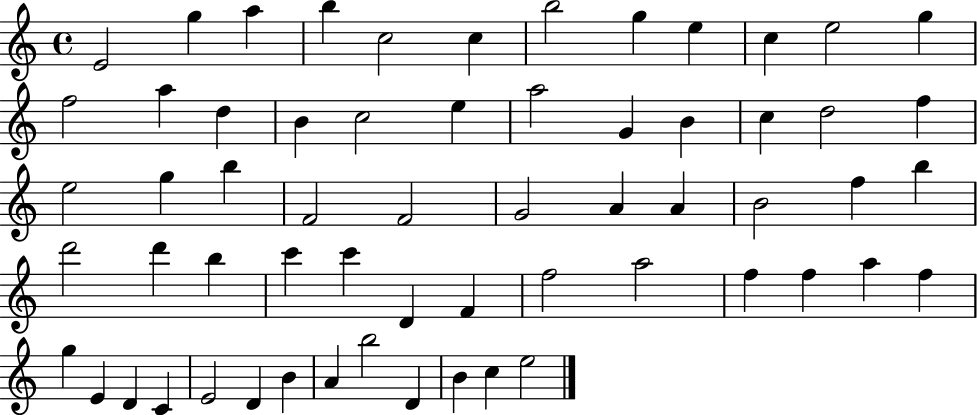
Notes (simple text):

E4/h G5/q A5/q B5/q C5/h C5/q B5/h G5/q E5/q C5/q E5/h G5/q F5/h A5/q D5/q B4/q C5/h E5/q A5/h G4/q B4/q C5/q D5/h F5/q E5/h G5/q B5/q F4/h F4/h G4/h A4/q A4/q B4/h F5/q B5/q D6/h D6/q B5/q C6/q C6/q D4/q F4/q F5/h A5/h F5/q F5/q A5/q F5/q G5/q E4/q D4/q C4/q E4/h D4/q B4/q A4/q B5/h D4/q B4/q C5/q E5/h